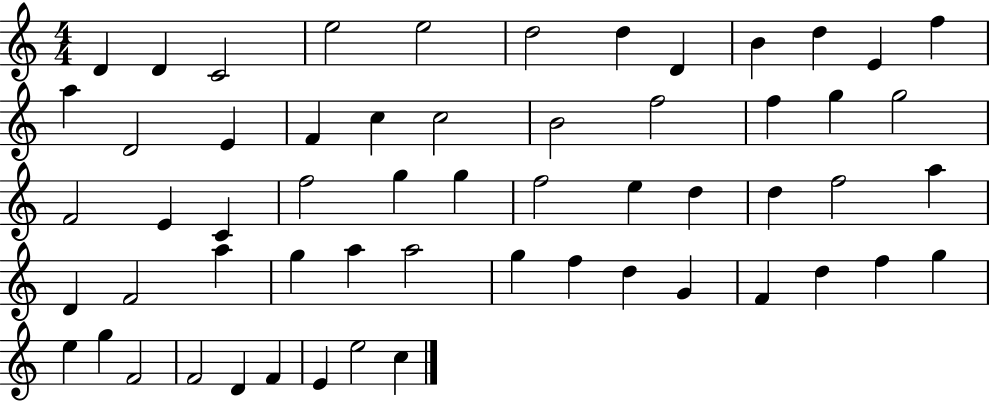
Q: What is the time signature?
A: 4/4